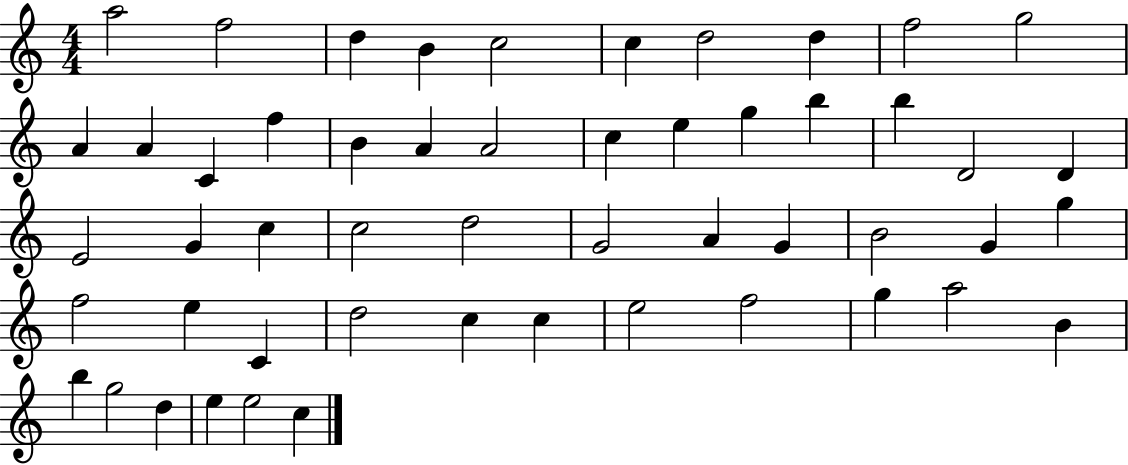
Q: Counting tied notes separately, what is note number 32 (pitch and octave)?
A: G4